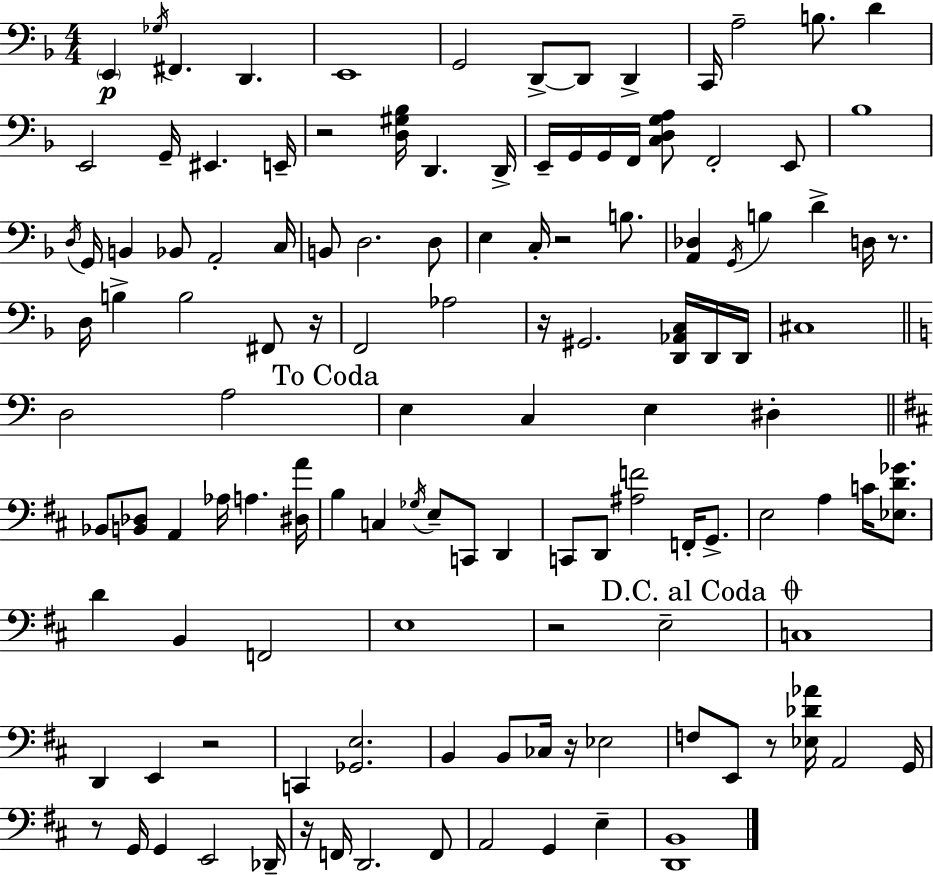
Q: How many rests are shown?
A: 11